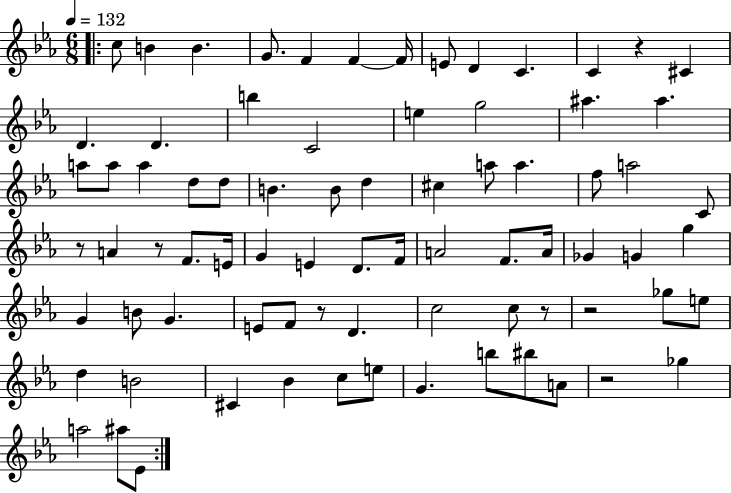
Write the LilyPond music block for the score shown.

{
  \clef treble
  \numericTimeSignature
  \time 6/8
  \key ees \major
  \tempo 4 = 132
  \repeat volta 2 { \bar ".|:" c''8 b'4 b'4. | g'8. f'4 f'4~ f'16 | e'8 d'4 c'4. | c'4 r4 cis'4 | \break d'4. d'4. | b''4 c'2 | e''4 g''2 | ais''4. ais''4. | \break a''8 a''8 a''4 d''8 d''8 | b'4. b'8 d''4 | cis''4 a''8 a''4. | f''8 a''2 c'8 | \break r8 a'4 r8 f'8. e'16 | g'4 e'4 d'8. f'16 | a'2 f'8. a'16 | ges'4 g'4 g''4 | \break g'4 b'8 g'4. | e'8 f'8 r8 d'4. | c''2 c''8 r8 | r2 ges''8 e''8 | \break d''4 b'2 | cis'4 bes'4 c''8 e''8 | g'4. b''8 bis''8 a'8 | r2 ges''4 | \break a''2 ais''8 ees'8 | }
}